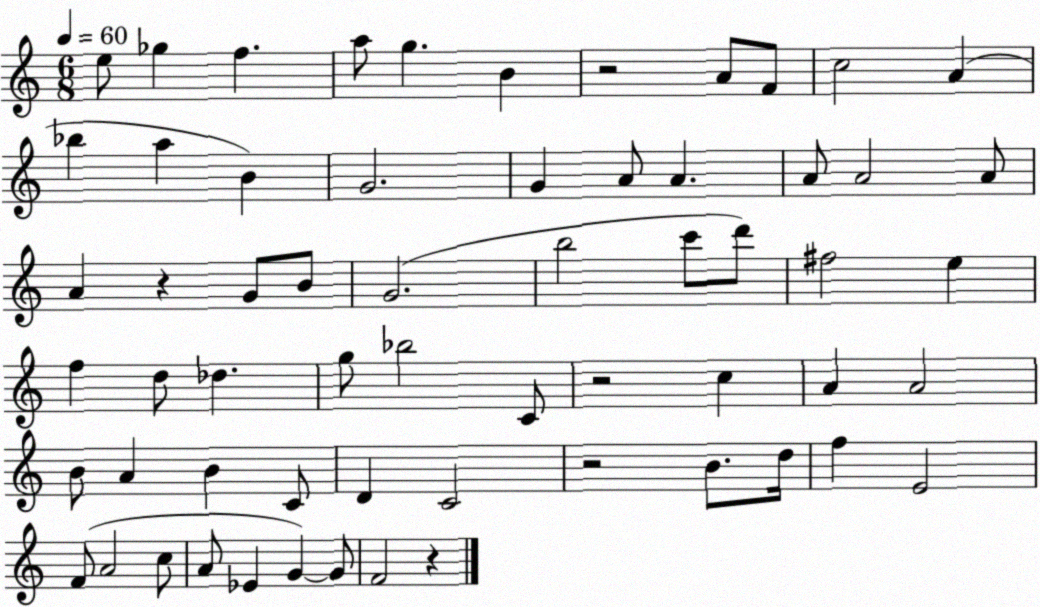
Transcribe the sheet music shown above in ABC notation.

X:1
T:
M:6/8
L:1/8
Q:1/4=60
K:C
e _g2 f3 | a g3 B2 | z4 A F | c4 (A2 |
_b2 a2 =B2) | G6 | G2 A A3 | A A4 A |
A2 z2 G B | (G6 | b4 c' d') | ^f4 e2 |
f2 d _d3 | g _b4 C | z4 c2 | A2 A4 |
B A2 B2 C | D2 C4 | z4 B3/2 d/2 | f2 E4 |
(F A4 c | A _E2 G2-) G | F4 z2 |]